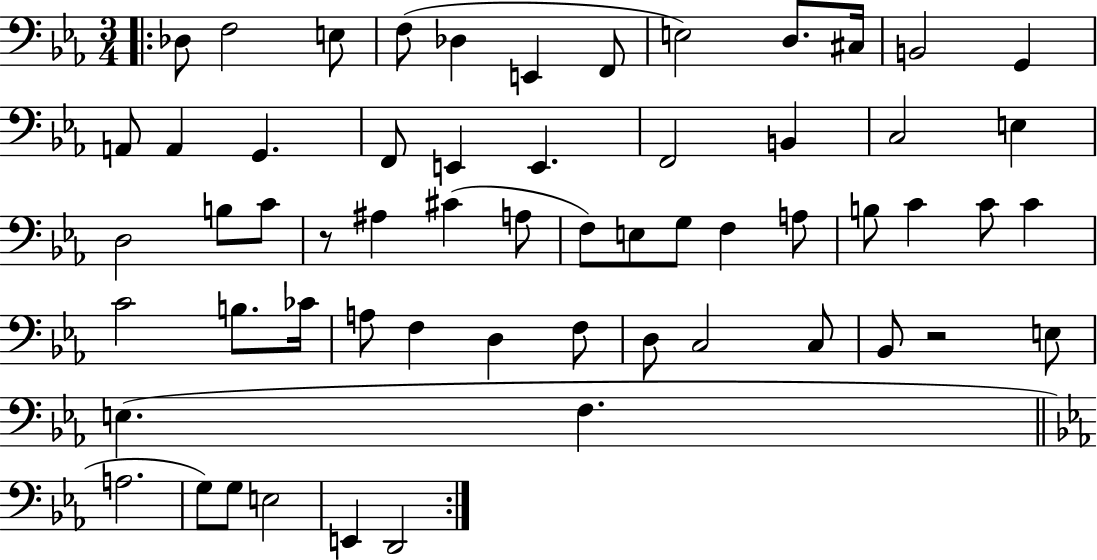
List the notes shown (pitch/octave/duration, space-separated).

Db3/e F3/h E3/e F3/e Db3/q E2/q F2/e E3/h D3/e. C#3/s B2/h G2/q A2/e A2/q G2/q. F2/e E2/q E2/q. F2/h B2/q C3/h E3/q D3/h B3/e C4/e R/e A#3/q C#4/q A3/e F3/e E3/e G3/e F3/q A3/e B3/e C4/q C4/e C4/q C4/h B3/e. Cb4/s A3/e F3/q D3/q F3/e D3/e C3/h C3/e Bb2/e R/h E3/e E3/q. F3/q. A3/h. G3/e G3/e E3/h E2/q D2/h